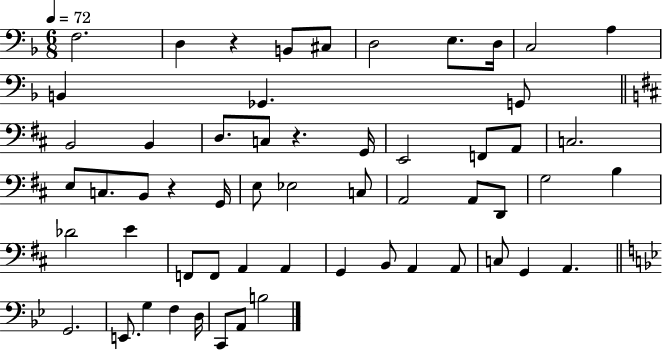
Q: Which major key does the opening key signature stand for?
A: F major